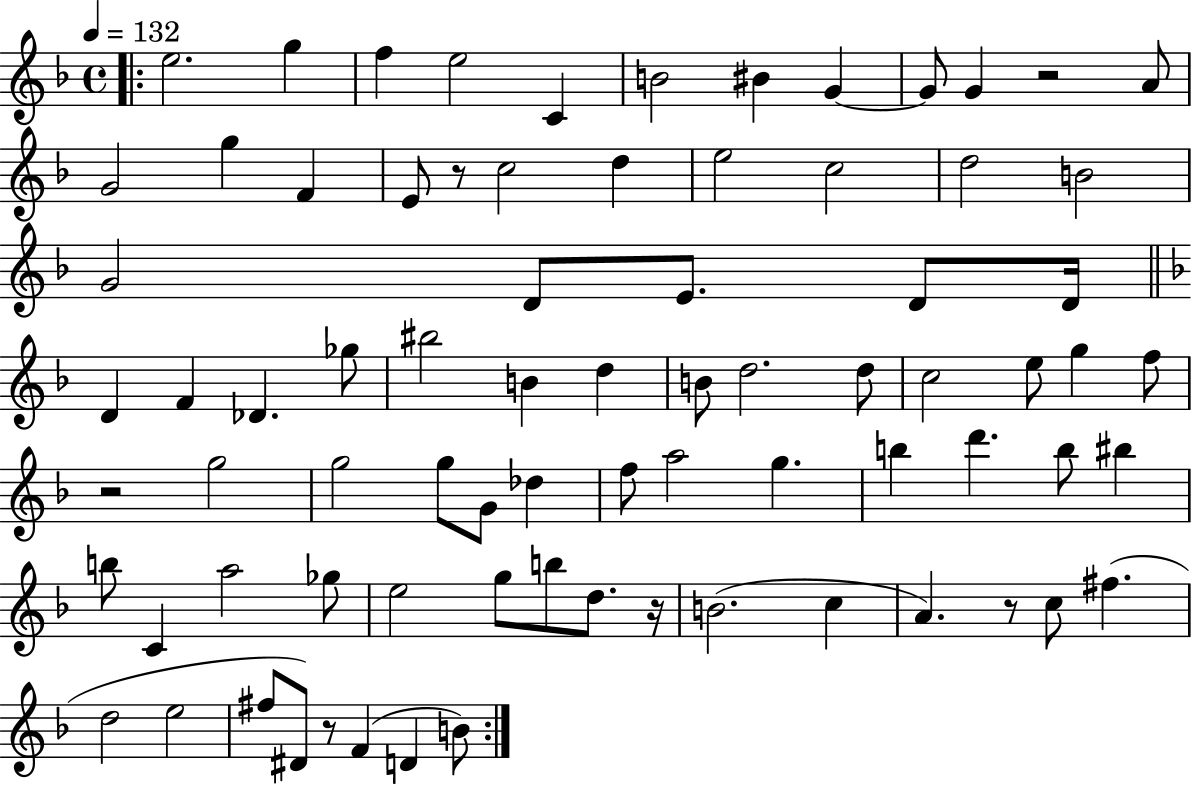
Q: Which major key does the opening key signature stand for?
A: F major